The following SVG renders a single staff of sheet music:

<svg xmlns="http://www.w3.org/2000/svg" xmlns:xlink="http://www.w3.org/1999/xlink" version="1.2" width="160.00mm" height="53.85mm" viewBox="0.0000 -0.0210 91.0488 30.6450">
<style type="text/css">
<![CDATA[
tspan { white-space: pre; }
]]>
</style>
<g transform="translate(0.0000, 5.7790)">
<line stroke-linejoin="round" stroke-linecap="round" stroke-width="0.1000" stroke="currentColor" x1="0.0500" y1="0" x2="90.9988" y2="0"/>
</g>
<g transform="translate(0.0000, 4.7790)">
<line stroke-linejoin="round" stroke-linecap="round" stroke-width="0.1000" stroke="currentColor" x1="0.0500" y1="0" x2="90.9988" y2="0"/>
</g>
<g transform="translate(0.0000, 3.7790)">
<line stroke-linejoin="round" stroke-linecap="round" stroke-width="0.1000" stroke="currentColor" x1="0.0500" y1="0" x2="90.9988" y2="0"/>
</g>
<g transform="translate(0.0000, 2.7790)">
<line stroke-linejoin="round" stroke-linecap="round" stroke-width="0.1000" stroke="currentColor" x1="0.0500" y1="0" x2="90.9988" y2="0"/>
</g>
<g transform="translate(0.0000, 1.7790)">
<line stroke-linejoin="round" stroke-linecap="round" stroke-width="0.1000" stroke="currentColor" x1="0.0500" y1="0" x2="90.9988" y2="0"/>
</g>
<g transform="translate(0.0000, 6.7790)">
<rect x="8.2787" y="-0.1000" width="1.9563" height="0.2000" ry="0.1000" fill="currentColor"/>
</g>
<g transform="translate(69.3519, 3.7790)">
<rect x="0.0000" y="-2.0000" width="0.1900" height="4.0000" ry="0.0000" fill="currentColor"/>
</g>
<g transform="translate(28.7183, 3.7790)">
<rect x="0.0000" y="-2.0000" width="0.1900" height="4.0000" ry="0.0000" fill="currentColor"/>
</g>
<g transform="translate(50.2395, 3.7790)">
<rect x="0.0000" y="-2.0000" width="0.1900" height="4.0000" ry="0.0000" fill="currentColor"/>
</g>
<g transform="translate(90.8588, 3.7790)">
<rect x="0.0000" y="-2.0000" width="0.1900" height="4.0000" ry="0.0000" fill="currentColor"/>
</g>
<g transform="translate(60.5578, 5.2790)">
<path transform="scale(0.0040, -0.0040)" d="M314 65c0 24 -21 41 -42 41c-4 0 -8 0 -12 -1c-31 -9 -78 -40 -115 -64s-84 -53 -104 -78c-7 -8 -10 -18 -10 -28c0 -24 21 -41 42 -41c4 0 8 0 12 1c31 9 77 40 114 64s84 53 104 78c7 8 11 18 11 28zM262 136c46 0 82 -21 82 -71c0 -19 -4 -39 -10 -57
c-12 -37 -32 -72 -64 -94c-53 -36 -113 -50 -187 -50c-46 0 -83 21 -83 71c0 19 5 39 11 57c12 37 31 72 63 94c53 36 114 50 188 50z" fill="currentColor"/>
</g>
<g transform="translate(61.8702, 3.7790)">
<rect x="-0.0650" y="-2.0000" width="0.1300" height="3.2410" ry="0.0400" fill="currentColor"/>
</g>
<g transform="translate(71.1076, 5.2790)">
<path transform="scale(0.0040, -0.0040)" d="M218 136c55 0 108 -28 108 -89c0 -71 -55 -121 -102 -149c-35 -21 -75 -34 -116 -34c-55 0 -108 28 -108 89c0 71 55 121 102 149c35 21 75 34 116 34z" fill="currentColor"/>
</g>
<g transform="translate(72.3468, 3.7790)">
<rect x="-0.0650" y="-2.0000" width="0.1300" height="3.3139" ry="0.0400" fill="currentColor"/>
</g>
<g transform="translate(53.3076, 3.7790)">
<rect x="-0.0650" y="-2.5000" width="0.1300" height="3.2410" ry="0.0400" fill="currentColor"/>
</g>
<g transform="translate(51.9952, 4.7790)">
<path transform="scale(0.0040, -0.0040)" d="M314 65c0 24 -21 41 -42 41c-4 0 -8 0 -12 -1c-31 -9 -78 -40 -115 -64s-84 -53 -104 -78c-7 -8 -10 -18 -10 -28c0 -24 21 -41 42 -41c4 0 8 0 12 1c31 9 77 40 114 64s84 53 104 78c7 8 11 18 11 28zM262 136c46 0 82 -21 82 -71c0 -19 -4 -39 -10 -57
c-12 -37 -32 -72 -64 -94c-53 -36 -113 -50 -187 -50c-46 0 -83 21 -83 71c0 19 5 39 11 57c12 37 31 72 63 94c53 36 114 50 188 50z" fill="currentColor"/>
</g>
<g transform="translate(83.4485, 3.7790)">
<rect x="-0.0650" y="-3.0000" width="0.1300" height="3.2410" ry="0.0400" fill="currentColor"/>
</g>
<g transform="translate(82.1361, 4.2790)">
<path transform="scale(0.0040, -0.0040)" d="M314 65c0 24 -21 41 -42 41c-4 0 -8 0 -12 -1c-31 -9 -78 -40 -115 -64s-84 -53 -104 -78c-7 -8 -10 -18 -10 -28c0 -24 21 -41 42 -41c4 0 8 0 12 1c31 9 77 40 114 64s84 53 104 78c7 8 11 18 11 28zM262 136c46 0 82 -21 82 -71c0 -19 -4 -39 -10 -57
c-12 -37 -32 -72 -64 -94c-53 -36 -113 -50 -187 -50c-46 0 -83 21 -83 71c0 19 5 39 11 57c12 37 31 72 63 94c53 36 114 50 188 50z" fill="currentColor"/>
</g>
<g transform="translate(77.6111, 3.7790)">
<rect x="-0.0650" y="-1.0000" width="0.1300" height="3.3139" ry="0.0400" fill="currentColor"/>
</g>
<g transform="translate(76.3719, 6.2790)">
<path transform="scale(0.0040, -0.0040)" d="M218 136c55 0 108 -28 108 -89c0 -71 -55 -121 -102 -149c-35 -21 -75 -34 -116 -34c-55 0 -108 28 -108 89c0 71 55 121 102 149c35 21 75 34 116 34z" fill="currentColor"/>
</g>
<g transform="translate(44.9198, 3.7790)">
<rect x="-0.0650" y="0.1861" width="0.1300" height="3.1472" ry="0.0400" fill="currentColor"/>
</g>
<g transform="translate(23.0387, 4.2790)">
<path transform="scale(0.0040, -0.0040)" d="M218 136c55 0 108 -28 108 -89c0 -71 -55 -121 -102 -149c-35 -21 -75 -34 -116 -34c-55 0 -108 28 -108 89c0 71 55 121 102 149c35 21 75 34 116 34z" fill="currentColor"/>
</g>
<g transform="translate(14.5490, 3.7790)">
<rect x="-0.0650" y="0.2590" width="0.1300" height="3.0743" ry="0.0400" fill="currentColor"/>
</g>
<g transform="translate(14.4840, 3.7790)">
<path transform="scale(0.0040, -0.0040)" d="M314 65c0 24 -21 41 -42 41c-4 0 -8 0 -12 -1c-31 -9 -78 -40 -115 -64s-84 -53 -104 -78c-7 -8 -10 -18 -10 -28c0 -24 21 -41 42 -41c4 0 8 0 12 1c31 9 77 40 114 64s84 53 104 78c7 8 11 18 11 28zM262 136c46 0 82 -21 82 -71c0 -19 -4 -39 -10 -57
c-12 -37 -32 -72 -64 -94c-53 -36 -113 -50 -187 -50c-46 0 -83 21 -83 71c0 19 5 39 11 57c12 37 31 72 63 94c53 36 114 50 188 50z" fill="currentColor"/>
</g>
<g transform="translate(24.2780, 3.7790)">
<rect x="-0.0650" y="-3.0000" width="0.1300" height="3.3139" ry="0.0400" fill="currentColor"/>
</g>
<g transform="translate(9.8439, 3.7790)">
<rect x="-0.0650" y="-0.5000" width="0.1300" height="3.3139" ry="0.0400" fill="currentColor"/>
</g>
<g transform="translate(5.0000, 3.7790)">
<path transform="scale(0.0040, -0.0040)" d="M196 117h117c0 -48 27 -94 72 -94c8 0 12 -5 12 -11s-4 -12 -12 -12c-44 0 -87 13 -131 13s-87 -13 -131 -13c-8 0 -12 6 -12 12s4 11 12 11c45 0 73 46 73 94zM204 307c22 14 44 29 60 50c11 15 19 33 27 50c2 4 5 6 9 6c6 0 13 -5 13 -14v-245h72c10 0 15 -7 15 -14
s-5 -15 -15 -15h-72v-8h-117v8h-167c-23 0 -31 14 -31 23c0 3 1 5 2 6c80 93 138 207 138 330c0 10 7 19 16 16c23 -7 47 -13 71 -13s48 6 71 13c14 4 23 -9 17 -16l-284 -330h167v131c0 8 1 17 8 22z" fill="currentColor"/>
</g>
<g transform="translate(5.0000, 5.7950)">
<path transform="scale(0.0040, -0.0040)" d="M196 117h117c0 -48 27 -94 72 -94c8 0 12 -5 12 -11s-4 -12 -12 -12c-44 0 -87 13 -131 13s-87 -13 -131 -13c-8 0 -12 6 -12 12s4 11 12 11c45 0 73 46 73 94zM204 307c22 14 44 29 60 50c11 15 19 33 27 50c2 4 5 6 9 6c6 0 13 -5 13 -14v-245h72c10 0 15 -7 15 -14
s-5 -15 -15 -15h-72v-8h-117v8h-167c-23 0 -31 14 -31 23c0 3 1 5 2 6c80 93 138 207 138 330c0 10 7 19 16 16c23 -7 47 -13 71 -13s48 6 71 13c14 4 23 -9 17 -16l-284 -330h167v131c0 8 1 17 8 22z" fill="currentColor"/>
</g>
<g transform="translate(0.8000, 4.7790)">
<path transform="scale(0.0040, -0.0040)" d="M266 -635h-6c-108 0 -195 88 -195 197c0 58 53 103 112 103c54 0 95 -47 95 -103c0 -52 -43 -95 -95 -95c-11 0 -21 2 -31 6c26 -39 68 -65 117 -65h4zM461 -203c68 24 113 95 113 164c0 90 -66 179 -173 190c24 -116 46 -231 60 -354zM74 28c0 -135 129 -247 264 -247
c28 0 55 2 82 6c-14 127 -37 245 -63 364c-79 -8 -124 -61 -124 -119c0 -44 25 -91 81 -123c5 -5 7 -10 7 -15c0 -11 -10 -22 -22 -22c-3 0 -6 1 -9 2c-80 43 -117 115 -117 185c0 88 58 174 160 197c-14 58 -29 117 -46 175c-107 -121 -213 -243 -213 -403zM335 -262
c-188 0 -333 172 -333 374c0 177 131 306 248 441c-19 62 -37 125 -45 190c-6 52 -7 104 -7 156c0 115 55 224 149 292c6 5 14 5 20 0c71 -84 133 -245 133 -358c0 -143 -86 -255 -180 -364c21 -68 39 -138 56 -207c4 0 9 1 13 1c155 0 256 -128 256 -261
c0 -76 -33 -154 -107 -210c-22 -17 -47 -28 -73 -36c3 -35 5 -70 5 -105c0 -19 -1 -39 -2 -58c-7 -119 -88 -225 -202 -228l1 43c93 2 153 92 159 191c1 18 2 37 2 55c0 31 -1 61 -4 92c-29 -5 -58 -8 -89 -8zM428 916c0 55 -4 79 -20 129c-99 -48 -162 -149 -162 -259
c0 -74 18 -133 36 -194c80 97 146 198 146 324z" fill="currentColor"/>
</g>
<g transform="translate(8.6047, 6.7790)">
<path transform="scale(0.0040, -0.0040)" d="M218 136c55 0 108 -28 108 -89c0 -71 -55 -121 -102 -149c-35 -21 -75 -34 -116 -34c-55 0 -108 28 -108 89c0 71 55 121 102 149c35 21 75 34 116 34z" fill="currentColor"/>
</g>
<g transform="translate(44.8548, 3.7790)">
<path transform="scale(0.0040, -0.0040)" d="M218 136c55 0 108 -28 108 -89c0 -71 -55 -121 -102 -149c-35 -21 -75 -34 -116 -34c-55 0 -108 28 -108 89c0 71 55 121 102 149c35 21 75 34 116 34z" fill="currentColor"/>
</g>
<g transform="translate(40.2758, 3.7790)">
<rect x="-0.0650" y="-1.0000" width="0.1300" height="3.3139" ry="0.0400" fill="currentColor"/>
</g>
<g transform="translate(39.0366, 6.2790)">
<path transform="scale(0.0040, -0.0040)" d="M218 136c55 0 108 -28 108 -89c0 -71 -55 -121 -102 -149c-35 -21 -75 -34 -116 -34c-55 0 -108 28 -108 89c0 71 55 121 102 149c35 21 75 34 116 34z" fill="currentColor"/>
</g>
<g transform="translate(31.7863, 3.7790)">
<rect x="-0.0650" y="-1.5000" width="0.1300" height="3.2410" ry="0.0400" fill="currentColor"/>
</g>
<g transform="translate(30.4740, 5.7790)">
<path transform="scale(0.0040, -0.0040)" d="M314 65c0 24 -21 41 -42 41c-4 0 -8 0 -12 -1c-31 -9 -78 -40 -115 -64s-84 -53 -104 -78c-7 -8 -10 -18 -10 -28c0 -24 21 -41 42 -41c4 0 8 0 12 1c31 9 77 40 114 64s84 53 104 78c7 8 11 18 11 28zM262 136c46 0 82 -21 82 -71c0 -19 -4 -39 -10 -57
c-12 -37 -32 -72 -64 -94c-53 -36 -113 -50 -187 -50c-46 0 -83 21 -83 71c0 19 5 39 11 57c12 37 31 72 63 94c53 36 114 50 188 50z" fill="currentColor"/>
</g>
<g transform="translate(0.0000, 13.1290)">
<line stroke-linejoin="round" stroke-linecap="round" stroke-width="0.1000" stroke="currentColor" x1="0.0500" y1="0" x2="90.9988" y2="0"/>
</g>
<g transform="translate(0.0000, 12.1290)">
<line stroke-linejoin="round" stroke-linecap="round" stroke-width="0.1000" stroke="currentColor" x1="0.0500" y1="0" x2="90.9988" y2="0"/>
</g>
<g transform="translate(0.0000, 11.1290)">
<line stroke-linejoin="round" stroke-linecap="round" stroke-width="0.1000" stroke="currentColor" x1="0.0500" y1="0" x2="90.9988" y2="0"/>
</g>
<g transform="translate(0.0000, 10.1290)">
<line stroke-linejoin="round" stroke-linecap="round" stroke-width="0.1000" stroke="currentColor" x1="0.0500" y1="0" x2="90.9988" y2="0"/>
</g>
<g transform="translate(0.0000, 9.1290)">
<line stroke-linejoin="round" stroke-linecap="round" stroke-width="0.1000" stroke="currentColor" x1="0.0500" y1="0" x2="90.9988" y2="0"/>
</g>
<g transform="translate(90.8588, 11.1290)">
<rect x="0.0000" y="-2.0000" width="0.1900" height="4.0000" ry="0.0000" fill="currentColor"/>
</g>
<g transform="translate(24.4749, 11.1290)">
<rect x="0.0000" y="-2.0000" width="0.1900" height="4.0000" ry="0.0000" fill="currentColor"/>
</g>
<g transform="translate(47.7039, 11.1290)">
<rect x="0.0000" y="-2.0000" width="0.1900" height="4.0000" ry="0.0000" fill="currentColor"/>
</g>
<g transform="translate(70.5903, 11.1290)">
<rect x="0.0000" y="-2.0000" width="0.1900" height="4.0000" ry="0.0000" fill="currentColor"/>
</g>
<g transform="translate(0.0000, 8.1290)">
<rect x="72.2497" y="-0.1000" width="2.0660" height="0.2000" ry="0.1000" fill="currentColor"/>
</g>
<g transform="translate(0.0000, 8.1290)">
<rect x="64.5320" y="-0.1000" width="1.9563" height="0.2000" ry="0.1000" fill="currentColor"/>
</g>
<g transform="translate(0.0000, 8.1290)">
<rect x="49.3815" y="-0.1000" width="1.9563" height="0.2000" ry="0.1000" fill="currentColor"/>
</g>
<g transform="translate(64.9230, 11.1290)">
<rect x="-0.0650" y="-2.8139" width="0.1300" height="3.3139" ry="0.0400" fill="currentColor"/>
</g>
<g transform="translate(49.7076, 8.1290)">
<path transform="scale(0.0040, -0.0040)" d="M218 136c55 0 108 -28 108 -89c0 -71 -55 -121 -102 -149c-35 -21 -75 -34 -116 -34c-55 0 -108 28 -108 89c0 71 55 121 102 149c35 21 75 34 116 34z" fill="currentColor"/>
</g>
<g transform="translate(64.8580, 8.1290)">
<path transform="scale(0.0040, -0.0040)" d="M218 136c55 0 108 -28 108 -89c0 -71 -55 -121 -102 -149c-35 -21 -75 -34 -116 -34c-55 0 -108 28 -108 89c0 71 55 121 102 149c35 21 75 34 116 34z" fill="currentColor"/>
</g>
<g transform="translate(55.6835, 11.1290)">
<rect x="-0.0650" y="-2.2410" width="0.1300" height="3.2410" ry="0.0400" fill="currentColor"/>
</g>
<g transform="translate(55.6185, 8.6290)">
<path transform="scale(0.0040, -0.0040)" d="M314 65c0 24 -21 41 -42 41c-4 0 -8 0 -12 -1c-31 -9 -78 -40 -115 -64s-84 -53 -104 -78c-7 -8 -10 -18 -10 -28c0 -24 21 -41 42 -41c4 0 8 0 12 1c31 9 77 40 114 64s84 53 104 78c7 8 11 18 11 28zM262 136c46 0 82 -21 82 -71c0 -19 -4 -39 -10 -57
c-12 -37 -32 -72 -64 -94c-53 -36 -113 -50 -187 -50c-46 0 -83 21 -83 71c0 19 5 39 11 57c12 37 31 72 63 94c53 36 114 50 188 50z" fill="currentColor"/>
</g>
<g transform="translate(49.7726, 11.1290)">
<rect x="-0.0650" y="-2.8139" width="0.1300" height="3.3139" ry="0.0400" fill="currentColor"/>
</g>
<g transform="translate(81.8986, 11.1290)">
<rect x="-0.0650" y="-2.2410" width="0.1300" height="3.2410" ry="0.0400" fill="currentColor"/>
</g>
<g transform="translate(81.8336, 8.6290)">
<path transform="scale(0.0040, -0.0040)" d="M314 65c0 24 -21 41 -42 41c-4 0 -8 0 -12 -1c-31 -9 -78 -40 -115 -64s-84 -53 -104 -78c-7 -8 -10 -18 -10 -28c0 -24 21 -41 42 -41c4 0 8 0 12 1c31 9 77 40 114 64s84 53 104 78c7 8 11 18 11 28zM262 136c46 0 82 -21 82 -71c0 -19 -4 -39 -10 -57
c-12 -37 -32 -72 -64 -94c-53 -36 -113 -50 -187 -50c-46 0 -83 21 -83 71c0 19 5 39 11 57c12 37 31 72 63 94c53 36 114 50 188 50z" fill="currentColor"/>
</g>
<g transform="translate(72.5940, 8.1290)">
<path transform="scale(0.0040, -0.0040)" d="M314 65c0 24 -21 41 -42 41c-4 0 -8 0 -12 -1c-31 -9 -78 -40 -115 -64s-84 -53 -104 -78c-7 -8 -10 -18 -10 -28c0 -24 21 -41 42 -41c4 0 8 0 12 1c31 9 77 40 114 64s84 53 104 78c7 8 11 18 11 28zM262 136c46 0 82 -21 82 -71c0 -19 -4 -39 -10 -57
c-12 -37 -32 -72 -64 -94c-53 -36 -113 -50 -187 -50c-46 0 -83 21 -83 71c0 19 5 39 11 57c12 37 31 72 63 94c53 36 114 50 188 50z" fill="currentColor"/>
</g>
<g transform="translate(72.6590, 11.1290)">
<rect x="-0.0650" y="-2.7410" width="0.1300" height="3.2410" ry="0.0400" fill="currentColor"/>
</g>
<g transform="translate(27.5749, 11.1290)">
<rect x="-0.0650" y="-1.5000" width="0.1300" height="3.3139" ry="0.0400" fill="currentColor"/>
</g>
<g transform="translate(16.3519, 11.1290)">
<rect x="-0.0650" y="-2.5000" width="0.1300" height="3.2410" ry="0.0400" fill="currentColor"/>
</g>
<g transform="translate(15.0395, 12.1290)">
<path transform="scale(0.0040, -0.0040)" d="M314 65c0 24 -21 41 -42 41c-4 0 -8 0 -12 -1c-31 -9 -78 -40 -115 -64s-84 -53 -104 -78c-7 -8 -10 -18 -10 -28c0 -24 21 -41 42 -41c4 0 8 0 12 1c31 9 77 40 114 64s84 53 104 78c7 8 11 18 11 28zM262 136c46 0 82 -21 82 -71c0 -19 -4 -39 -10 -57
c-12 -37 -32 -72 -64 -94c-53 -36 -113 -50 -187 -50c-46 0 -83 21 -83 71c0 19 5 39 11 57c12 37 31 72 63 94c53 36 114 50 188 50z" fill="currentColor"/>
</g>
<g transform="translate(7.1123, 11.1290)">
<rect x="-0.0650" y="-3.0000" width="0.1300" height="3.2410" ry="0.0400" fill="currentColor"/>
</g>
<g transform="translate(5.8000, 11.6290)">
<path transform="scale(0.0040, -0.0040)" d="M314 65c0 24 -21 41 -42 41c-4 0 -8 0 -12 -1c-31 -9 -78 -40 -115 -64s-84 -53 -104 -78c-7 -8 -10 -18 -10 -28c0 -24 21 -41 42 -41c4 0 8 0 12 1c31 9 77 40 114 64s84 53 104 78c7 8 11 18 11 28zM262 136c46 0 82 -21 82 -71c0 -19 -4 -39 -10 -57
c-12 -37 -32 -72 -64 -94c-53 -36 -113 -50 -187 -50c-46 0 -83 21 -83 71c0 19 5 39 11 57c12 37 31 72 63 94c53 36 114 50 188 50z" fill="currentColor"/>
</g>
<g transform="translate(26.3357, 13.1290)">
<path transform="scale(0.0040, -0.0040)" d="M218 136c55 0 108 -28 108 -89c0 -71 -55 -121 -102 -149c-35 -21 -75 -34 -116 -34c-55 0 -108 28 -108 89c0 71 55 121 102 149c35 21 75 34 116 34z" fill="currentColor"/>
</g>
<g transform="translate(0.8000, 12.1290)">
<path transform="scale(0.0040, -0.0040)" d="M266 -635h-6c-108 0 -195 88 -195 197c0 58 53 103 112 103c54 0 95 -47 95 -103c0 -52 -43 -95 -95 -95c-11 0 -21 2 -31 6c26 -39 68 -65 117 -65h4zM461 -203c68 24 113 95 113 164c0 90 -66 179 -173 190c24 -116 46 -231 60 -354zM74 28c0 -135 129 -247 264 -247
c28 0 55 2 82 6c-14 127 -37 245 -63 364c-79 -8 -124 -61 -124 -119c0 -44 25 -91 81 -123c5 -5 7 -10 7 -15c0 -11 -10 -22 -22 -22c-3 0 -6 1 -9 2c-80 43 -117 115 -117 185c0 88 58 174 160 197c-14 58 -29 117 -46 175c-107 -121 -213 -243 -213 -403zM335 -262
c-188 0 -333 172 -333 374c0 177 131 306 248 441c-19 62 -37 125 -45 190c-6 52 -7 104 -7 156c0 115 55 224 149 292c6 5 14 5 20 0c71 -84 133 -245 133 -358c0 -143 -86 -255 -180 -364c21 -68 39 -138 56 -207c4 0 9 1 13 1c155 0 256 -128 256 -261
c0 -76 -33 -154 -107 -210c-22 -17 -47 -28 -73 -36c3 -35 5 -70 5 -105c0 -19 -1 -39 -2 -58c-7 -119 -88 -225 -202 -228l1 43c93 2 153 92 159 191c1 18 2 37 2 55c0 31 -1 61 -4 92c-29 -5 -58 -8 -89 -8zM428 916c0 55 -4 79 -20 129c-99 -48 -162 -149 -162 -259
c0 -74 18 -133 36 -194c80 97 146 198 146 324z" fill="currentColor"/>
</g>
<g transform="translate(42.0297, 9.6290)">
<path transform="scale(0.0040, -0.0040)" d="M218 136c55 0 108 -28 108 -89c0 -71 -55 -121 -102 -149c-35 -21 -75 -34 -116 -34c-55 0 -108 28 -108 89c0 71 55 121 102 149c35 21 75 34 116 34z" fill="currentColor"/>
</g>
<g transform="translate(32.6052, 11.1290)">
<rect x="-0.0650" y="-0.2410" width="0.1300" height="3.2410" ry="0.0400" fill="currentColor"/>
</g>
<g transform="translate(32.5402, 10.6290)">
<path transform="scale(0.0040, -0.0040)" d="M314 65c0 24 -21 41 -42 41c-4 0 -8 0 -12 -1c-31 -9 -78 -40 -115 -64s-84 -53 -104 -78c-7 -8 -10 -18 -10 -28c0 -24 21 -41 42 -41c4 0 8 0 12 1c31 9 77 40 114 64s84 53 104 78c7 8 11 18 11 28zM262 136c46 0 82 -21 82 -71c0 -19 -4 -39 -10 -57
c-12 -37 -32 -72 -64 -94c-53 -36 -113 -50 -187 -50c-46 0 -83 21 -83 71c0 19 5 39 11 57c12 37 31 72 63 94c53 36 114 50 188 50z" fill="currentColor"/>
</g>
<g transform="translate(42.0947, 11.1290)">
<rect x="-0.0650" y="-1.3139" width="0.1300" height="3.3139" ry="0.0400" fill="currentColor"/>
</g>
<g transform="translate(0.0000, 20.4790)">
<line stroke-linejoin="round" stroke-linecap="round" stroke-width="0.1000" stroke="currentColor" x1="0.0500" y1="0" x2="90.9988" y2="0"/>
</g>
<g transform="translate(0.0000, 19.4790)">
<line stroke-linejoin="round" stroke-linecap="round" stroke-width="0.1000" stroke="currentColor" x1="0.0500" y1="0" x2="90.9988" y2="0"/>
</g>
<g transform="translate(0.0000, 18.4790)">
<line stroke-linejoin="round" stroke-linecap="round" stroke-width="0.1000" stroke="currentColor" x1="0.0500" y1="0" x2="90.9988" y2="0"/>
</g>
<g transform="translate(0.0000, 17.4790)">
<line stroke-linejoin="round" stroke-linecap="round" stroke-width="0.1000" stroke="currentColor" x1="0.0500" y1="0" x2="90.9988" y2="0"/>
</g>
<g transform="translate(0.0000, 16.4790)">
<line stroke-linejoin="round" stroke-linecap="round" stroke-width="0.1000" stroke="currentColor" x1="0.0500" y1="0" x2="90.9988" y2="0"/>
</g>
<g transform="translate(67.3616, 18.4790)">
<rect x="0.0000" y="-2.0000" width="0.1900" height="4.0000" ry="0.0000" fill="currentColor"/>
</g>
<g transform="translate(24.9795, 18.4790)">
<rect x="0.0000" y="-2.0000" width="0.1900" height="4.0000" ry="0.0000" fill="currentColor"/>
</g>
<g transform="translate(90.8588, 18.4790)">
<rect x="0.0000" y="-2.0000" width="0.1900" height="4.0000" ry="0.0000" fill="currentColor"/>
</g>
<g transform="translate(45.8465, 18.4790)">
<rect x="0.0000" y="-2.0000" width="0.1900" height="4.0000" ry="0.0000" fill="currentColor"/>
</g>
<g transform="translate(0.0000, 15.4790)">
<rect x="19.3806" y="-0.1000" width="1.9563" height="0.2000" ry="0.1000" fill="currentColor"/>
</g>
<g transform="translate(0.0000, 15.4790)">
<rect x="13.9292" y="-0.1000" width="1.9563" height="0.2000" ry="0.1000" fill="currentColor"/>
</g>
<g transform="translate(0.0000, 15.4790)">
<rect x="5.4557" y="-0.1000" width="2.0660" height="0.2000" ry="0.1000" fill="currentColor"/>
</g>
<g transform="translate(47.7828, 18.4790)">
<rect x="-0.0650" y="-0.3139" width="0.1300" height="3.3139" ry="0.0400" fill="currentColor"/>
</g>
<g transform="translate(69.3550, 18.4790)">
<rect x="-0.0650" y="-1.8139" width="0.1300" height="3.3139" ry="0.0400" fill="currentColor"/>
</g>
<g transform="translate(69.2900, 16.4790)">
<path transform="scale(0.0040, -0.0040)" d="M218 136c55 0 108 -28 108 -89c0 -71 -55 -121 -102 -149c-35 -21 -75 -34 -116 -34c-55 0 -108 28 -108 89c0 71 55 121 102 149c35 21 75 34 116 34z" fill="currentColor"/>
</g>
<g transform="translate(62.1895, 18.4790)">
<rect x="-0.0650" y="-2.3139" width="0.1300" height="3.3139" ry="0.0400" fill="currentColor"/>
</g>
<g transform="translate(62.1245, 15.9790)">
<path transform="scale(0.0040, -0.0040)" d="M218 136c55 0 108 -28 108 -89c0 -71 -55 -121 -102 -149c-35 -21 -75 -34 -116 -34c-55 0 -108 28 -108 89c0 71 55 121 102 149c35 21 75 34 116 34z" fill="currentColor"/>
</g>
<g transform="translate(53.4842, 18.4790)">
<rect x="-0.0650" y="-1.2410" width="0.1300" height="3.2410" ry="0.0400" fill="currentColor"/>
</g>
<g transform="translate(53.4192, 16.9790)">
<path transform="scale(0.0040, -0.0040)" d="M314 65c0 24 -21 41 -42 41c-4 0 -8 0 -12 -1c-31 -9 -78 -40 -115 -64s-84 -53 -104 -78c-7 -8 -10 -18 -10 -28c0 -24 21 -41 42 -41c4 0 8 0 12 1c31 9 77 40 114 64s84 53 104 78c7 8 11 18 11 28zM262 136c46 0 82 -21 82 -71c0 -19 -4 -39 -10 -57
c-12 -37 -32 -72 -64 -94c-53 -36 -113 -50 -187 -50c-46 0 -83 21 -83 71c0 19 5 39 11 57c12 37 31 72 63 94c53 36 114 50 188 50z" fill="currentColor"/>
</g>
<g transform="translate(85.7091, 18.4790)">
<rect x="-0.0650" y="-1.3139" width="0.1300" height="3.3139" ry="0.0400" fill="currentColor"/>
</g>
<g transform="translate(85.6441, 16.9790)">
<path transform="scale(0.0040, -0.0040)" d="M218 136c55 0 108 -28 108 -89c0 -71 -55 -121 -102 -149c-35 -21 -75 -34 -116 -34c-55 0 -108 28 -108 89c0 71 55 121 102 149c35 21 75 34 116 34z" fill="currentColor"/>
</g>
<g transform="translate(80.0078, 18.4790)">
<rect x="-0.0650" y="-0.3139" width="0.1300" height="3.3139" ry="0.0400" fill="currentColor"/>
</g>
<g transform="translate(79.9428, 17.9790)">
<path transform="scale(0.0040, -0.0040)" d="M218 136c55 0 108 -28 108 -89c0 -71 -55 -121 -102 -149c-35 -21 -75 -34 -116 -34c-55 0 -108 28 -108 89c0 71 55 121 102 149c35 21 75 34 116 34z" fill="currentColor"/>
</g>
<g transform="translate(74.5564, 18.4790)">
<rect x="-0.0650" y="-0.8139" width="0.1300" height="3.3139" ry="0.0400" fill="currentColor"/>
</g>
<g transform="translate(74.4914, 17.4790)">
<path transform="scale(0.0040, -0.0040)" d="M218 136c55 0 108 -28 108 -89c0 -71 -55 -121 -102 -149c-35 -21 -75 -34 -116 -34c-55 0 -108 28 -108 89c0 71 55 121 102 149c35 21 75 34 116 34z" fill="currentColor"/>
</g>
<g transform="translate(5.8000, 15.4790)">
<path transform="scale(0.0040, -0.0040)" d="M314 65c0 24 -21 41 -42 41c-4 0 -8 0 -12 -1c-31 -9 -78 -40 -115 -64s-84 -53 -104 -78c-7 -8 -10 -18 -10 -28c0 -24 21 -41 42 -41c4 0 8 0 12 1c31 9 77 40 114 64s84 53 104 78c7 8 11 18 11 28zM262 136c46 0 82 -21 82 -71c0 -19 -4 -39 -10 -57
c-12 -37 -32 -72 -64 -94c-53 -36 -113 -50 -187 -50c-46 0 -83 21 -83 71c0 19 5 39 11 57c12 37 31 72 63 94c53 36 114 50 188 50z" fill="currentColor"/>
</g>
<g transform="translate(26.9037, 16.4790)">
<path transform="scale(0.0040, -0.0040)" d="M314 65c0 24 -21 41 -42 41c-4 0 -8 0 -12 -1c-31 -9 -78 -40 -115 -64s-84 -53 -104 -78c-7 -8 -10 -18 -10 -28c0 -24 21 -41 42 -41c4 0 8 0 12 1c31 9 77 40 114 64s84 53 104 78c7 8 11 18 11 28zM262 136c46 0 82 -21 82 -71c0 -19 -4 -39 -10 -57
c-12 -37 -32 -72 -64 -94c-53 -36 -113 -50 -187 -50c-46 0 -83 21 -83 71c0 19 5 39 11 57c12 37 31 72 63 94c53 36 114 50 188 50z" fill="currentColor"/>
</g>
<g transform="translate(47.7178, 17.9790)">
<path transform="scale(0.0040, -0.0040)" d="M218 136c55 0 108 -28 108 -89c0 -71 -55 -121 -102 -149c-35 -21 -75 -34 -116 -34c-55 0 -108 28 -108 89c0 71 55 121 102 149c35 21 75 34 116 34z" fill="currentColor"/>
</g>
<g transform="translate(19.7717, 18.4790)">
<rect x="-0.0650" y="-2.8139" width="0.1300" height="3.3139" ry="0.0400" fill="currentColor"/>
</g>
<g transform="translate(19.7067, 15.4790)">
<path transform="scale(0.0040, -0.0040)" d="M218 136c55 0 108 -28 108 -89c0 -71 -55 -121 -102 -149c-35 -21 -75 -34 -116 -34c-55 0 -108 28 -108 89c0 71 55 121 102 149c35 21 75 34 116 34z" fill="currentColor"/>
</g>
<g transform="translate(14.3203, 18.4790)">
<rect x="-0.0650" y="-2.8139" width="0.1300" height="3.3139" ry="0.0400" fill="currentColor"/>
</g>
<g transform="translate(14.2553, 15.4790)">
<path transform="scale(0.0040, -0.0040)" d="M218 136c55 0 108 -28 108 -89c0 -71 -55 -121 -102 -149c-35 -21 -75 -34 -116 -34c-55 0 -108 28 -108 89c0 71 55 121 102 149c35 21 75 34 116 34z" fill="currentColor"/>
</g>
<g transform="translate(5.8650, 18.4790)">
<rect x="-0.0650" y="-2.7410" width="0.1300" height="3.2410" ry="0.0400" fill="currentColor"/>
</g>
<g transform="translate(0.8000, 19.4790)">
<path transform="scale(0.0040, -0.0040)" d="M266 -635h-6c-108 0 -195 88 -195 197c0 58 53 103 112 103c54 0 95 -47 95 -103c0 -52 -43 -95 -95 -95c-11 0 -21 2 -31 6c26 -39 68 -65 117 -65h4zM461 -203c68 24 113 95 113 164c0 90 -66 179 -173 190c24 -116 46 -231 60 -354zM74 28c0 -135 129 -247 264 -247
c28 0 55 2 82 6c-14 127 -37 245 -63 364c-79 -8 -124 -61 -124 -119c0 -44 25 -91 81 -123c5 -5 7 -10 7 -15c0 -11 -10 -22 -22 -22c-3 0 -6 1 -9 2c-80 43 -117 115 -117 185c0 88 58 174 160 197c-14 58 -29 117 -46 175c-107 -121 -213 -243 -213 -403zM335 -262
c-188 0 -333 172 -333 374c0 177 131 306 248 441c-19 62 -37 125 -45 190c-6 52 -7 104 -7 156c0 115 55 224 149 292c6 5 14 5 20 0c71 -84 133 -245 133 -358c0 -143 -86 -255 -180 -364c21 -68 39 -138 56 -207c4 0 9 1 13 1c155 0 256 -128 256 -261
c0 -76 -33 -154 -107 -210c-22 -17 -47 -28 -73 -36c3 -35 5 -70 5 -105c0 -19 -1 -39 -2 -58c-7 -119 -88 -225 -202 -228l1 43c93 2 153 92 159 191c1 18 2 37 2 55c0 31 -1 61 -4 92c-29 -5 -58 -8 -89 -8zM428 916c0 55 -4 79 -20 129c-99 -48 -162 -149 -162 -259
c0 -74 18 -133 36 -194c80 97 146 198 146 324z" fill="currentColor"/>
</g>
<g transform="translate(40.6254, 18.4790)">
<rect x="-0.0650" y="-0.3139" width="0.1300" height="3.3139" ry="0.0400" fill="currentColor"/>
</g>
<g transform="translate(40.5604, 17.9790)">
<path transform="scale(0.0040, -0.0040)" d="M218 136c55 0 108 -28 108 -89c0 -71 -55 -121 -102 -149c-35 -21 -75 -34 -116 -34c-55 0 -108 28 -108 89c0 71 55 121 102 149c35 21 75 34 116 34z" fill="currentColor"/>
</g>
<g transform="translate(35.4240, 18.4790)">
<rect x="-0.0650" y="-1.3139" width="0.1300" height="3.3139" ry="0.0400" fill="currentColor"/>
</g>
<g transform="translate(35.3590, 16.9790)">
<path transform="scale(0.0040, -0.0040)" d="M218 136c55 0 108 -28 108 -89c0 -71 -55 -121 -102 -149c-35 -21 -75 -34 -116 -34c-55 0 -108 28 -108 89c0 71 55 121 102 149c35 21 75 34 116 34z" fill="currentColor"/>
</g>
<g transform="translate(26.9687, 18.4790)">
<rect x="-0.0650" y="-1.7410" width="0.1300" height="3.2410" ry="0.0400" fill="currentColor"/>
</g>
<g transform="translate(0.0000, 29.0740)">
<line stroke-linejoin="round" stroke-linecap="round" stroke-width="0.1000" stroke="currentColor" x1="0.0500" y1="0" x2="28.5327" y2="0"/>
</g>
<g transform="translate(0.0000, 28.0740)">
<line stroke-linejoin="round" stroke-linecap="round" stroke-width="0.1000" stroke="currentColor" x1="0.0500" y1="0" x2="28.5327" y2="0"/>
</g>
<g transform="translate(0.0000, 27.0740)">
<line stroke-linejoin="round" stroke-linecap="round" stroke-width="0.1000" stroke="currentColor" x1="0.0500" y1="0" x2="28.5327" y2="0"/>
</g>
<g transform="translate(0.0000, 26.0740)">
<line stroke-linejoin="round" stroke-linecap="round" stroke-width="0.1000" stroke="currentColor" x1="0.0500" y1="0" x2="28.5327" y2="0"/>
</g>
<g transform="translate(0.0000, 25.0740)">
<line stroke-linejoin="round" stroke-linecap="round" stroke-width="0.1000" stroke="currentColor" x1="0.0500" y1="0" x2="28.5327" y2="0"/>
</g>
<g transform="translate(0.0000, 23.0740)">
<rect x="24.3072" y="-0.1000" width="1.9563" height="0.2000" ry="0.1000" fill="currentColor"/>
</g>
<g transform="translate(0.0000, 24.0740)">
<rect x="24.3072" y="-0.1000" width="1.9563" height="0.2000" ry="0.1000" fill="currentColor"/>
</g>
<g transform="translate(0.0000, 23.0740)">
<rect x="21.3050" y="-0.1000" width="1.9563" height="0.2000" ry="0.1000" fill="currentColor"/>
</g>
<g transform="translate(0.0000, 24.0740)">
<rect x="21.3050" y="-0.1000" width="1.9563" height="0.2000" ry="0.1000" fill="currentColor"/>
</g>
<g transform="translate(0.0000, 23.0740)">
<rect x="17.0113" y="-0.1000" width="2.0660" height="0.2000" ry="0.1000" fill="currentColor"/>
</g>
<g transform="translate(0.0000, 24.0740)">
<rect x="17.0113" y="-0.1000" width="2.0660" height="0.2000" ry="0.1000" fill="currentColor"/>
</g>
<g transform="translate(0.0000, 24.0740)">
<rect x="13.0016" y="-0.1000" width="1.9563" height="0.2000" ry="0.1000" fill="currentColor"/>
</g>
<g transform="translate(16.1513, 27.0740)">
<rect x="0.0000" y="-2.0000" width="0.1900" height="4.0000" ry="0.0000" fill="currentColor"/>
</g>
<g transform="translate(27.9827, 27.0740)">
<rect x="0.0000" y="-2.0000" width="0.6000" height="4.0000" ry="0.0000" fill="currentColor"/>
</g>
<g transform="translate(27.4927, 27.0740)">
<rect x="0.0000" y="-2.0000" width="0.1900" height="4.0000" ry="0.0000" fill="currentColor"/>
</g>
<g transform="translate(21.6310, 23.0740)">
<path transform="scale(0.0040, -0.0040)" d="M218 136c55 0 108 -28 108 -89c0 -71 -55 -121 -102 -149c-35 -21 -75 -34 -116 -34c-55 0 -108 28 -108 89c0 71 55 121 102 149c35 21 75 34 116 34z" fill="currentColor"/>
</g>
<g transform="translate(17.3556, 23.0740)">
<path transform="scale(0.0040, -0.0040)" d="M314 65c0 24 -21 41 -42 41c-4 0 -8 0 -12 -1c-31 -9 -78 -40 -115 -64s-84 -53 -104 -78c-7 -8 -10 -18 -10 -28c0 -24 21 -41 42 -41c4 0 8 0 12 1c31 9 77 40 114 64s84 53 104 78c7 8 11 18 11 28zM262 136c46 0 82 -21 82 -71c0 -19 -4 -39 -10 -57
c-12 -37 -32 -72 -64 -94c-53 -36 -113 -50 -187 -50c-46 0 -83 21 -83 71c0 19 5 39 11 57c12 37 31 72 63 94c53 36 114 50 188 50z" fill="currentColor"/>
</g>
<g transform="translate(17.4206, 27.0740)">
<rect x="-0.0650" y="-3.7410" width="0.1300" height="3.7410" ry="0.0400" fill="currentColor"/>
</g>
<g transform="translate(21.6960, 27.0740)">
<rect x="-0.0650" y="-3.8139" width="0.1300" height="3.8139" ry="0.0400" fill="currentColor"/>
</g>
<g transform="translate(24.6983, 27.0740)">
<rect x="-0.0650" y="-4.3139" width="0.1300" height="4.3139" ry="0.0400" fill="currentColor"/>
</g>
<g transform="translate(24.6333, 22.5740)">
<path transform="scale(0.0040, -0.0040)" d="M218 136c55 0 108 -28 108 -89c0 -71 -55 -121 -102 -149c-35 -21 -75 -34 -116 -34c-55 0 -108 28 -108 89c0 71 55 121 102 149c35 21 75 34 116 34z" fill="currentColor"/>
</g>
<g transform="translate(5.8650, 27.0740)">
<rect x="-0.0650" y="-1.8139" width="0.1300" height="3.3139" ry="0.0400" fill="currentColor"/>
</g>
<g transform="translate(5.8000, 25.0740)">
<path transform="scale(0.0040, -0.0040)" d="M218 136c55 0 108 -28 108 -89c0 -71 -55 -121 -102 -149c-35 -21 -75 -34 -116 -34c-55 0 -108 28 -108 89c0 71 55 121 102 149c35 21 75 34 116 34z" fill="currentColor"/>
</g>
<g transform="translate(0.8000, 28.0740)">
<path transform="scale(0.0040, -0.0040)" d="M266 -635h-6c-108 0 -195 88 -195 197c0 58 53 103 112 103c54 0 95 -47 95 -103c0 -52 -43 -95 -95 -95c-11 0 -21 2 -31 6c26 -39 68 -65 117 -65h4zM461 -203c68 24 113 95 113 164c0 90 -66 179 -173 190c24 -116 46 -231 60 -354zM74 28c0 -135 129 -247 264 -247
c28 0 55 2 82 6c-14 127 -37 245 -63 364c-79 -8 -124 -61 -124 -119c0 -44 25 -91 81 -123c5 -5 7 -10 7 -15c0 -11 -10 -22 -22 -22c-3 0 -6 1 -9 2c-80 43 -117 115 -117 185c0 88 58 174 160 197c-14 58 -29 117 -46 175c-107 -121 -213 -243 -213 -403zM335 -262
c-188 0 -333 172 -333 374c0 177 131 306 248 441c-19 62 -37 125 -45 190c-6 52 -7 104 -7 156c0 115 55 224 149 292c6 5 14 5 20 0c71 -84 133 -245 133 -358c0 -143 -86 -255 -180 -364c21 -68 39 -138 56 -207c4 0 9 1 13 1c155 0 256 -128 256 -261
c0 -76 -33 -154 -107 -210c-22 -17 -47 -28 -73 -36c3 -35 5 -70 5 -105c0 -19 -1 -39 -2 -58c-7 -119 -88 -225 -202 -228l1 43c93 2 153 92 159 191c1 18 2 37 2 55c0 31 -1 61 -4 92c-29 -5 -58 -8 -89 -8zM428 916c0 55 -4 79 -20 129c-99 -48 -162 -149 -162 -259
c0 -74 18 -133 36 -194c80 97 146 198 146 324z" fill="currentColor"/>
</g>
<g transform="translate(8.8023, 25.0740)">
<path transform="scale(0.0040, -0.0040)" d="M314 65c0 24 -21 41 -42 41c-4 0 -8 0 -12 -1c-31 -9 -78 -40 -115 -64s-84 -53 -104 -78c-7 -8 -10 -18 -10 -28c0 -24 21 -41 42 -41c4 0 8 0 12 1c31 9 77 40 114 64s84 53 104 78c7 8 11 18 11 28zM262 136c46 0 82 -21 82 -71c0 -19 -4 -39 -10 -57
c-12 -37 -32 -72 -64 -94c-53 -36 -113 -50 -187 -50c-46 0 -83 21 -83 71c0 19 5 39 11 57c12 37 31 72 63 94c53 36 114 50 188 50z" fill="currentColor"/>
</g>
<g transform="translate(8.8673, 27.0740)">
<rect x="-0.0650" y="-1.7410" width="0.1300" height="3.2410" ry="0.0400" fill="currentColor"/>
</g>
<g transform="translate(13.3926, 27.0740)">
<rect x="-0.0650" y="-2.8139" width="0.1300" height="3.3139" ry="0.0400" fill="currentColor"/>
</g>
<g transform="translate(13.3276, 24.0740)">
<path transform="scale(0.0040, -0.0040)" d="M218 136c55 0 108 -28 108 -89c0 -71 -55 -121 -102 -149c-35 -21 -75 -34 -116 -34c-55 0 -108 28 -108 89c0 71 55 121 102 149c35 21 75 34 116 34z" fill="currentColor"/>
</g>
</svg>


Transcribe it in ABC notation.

X:1
T:
M:4/4
L:1/8
K:C
C2 B4 A2 | E4 D2 B2 | G4 F4 | F2 D2 A4 |
A4 G4 | E2 c4 e2 | a2 g4 a2 | a4 g4 |
a4 a2 a2 | f4 e2 c2 | c2 e4 g2 | f2 d2 c2 e2 |
f2 f4 a2 | c'4 c'2 d'2 |]